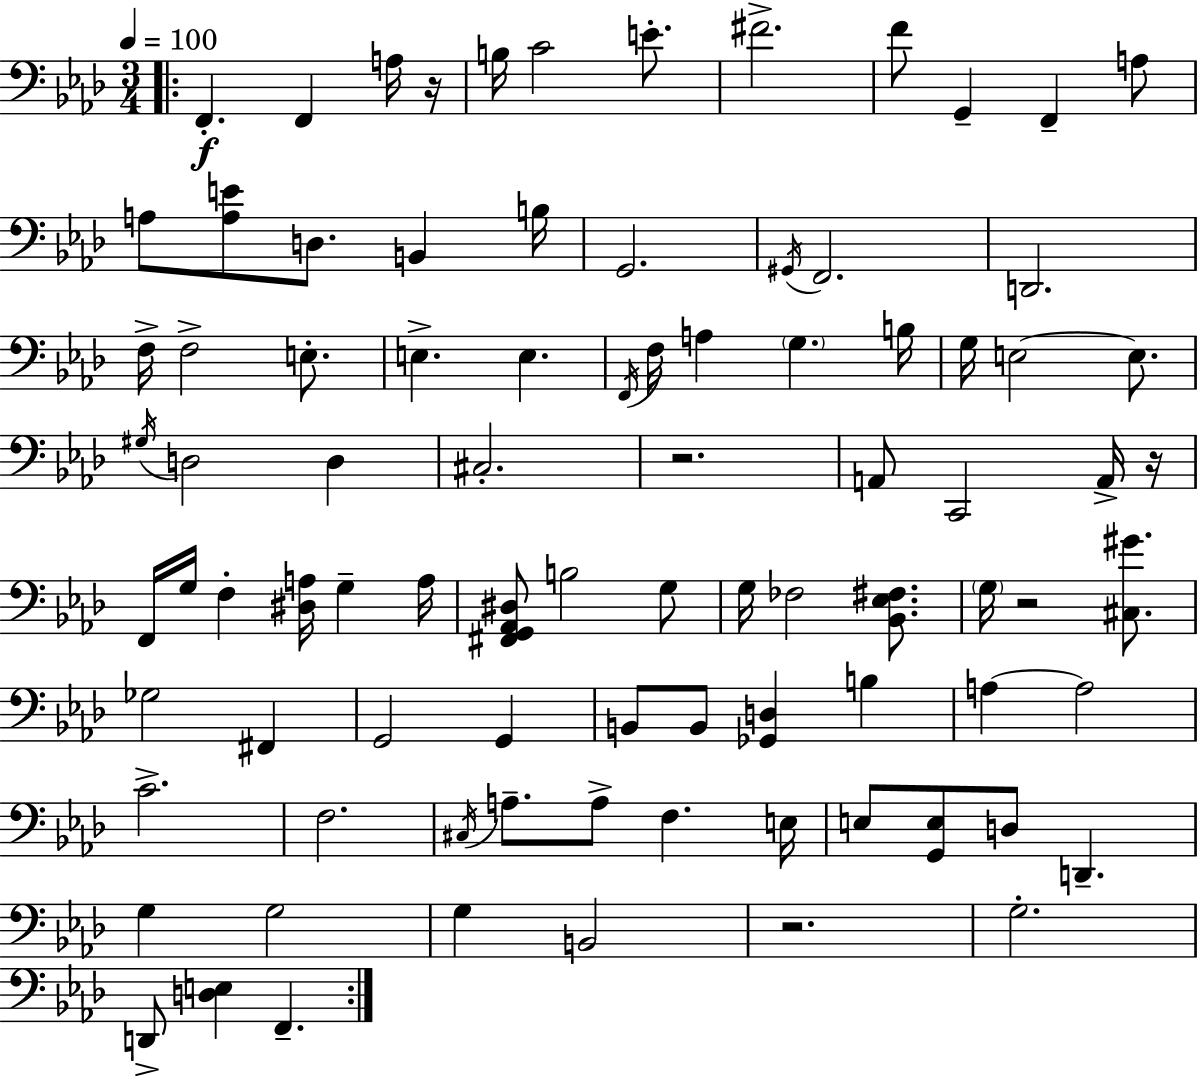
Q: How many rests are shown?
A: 5